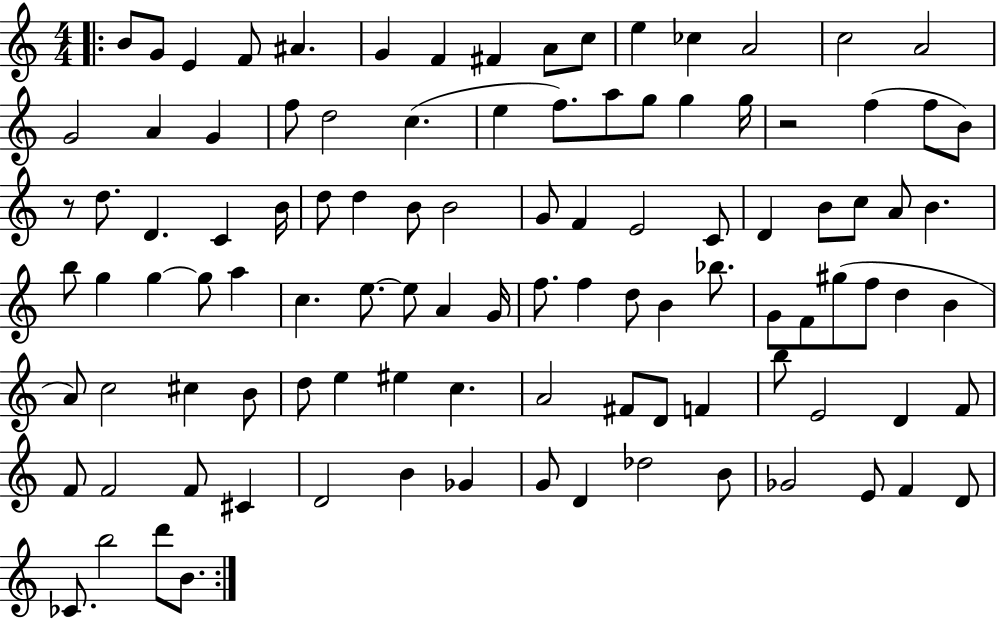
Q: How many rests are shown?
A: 2